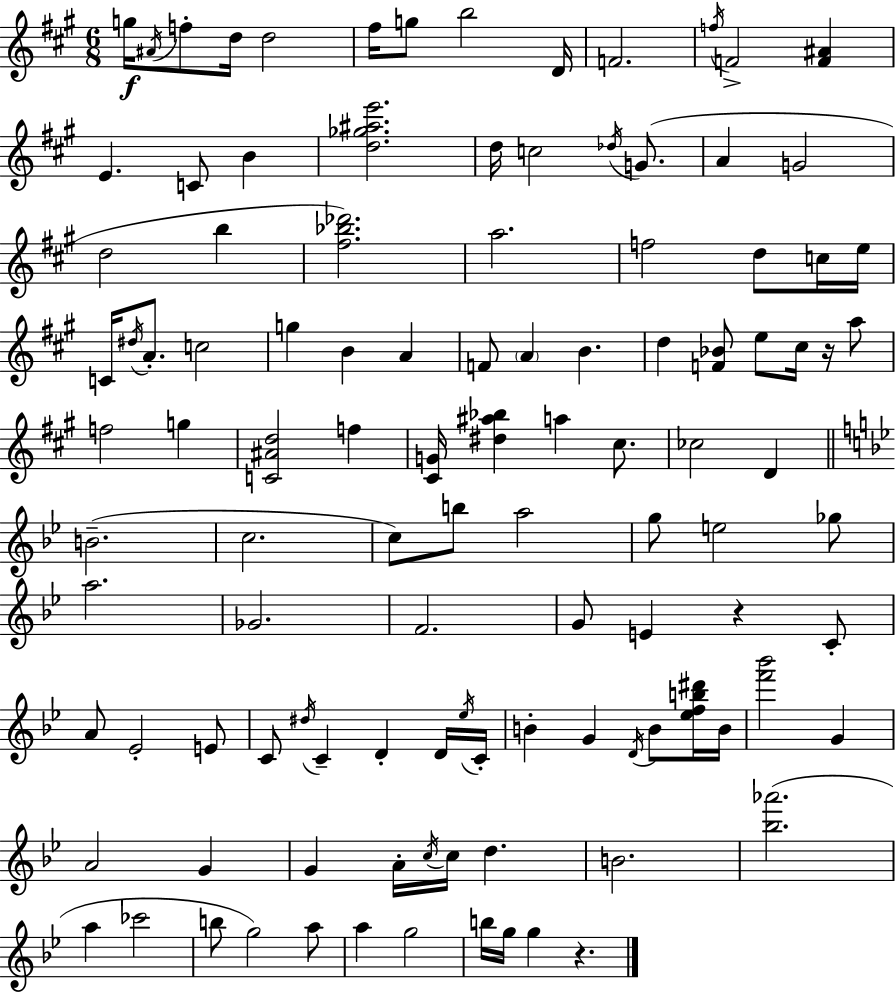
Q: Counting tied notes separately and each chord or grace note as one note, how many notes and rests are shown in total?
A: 110